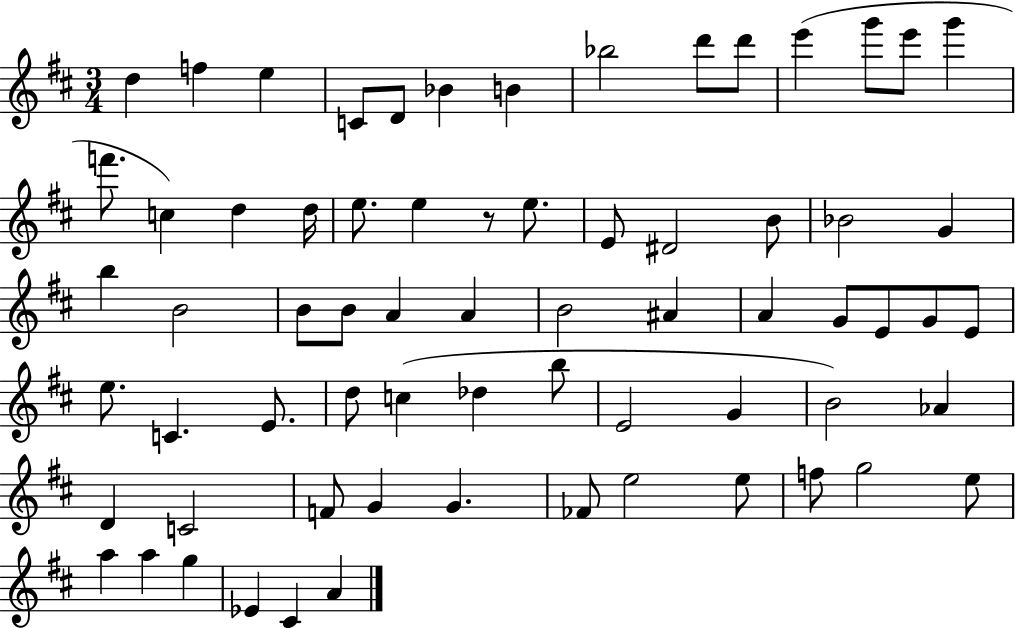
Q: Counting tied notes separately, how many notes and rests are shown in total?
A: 68